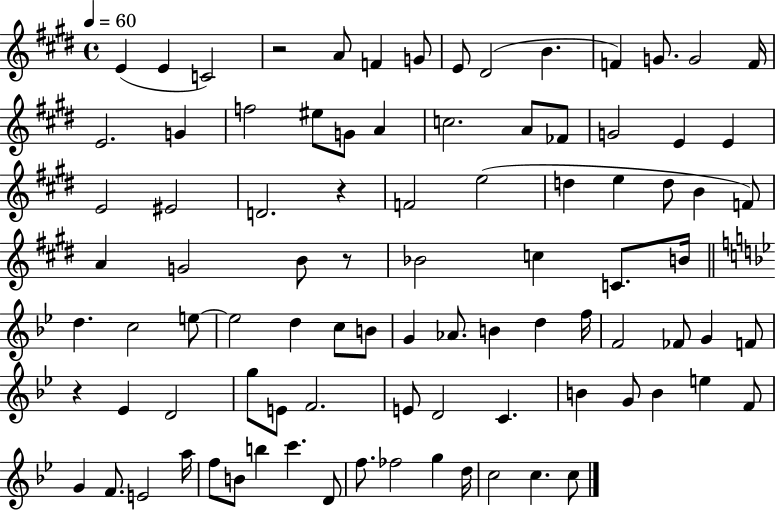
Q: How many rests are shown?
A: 4